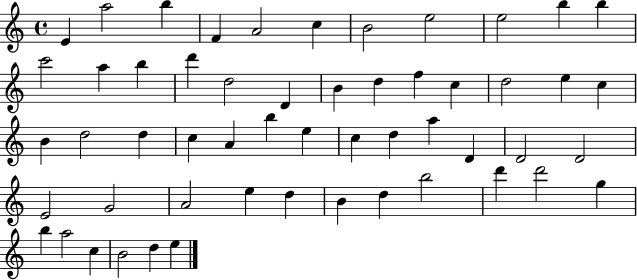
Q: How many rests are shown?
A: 0